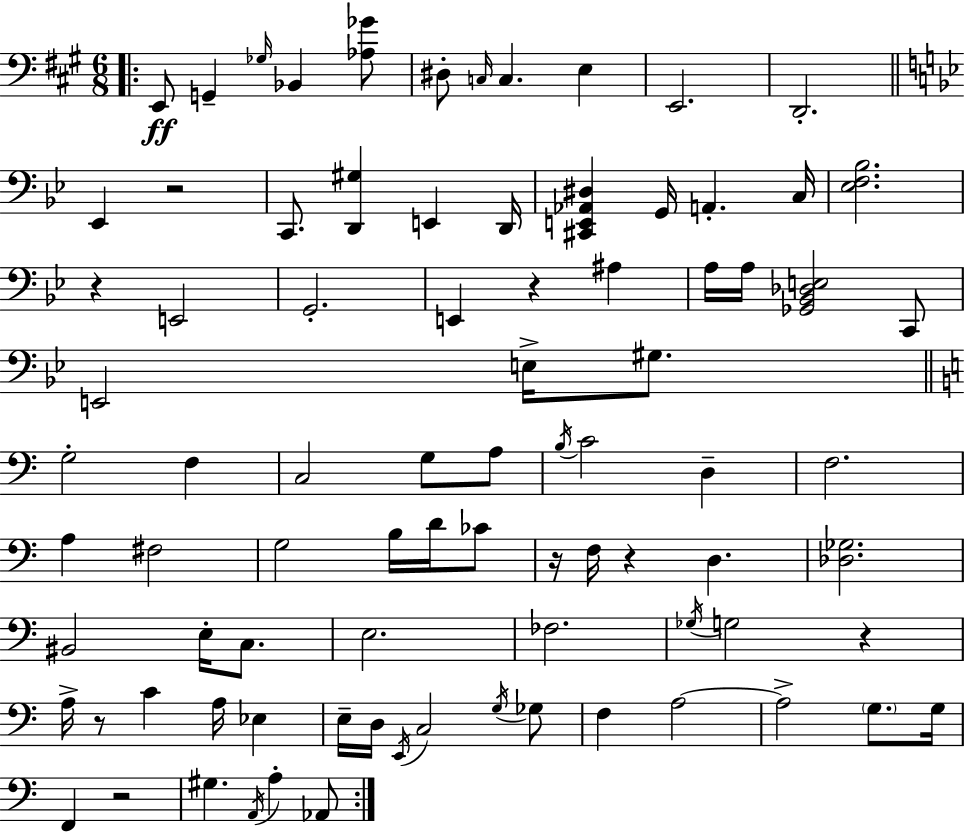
{
  \clef bass
  \numericTimeSignature
  \time 6/8
  \key a \major
  \repeat volta 2 { \bar ".|:" e,8\ff g,4-- \grace { ges16 } bes,4 <aes ges'>8 | dis8-. \grace { c16 } c4. e4 | e,2. | d,2.-. | \break \bar "||" \break \key bes \major ees,4 r2 | c,8. <d, gis>4 e,4 d,16 | <cis, e, aes, dis>4 g,16 a,4.-. c16 | <ees f bes>2. | \break r4 e,2 | g,2.-. | e,4 r4 ais4 | a16 a16 <ges, bes, des e>2 c,8 | \break e,2 e16-> gis8. | \bar "||" \break \key a \minor g2-. f4 | c2 g8 a8 | \acciaccatura { b16 } c'2 d4-- | f2. | \break a4 fis2 | g2 b16 d'16 ces'8 | r16 f16 r4 d4. | <des ges>2. | \break bis,2 e16-. c8. | e2. | fes2. | \acciaccatura { ges16 } g2 r4 | \break a16-> r8 c'4 a16 ees4 | e16-- d16 \acciaccatura { e,16 } c2 \acciaccatura { g16 } ges8 | f4 a2~ | a2-> \parenthesize g8. g16 | \break f,4 r2 | gis4. \acciaccatura { a,16 } a4-. aes,8 | }
}